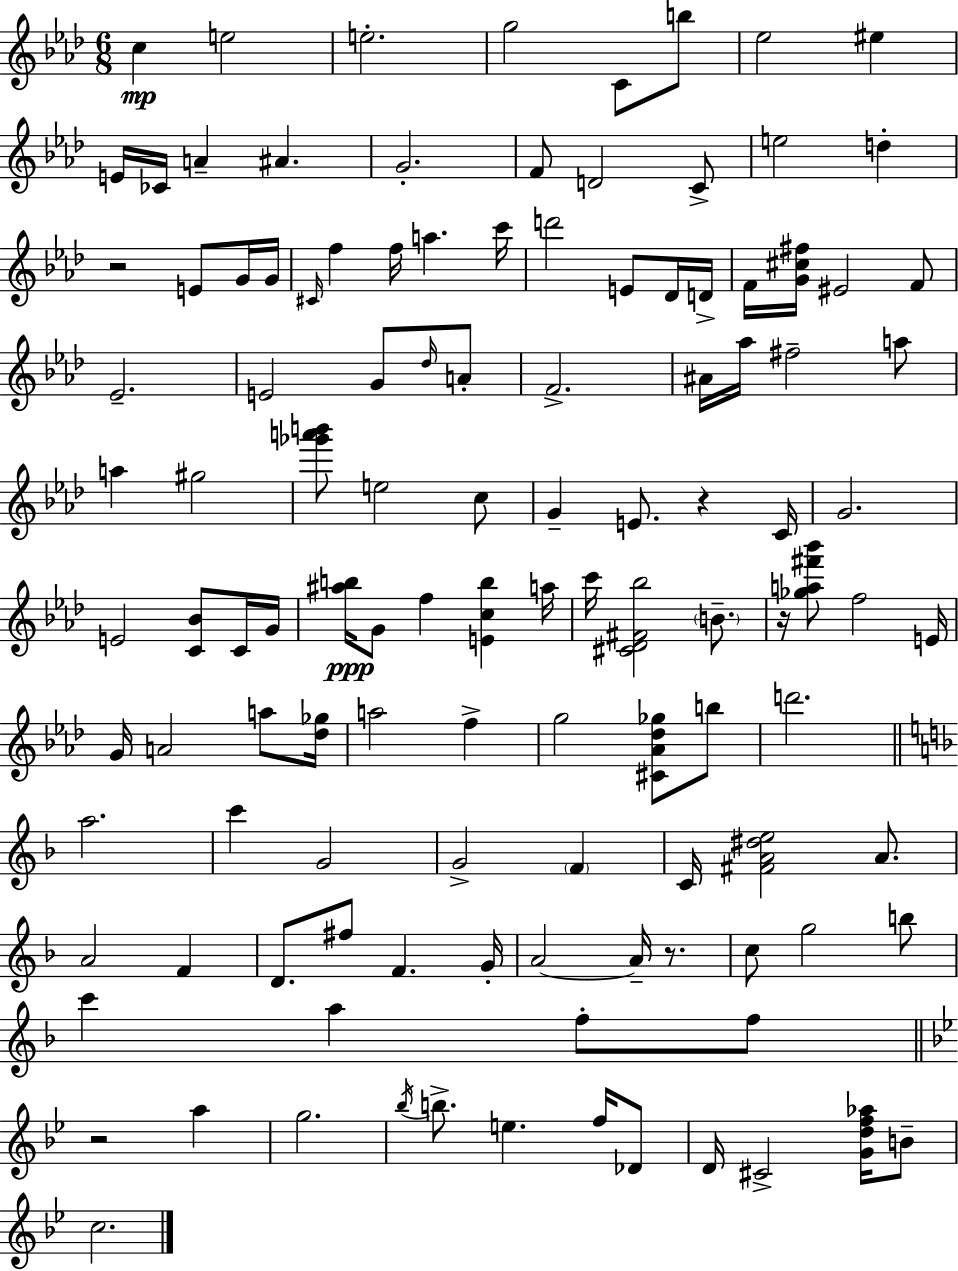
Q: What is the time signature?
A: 6/8